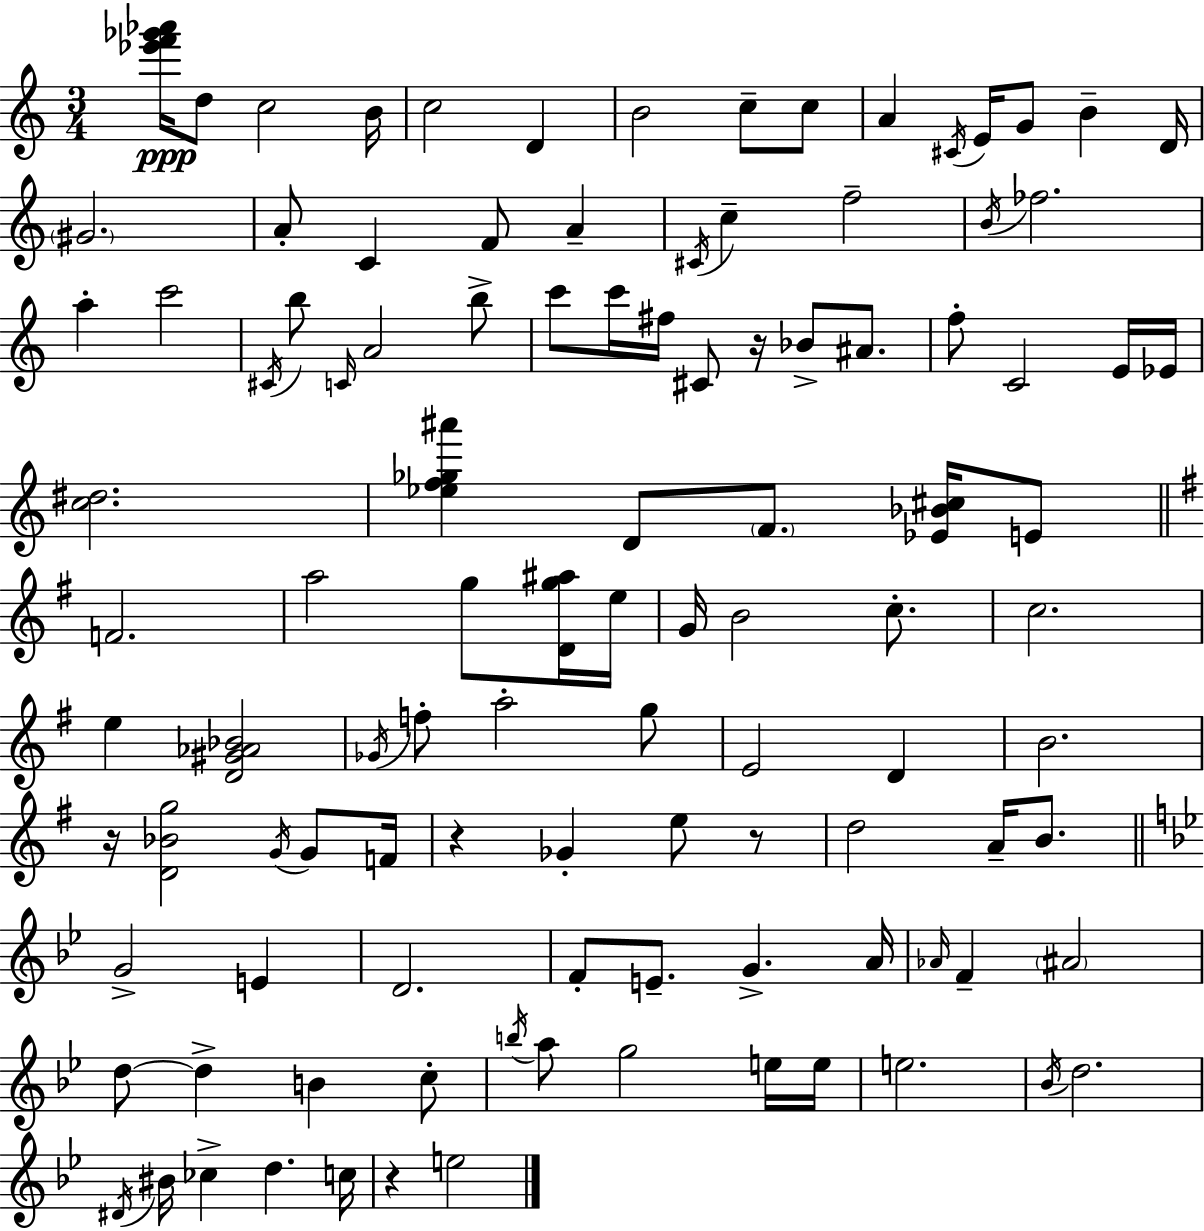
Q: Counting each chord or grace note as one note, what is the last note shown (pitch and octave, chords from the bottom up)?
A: E5